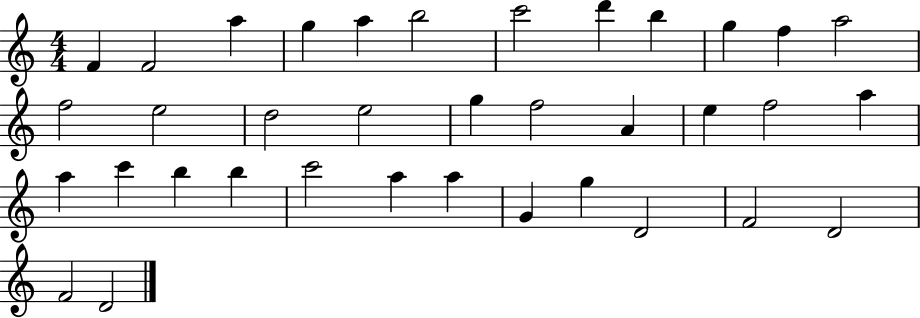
F4/q F4/h A5/q G5/q A5/q B5/h C6/h D6/q B5/q G5/q F5/q A5/h F5/h E5/h D5/h E5/h G5/q F5/h A4/q E5/q F5/h A5/q A5/q C6/q B5/q B5/q C6/h A5/q A5/q G4/q G5/q D4/h F4/h D4/h F4/h D4/h